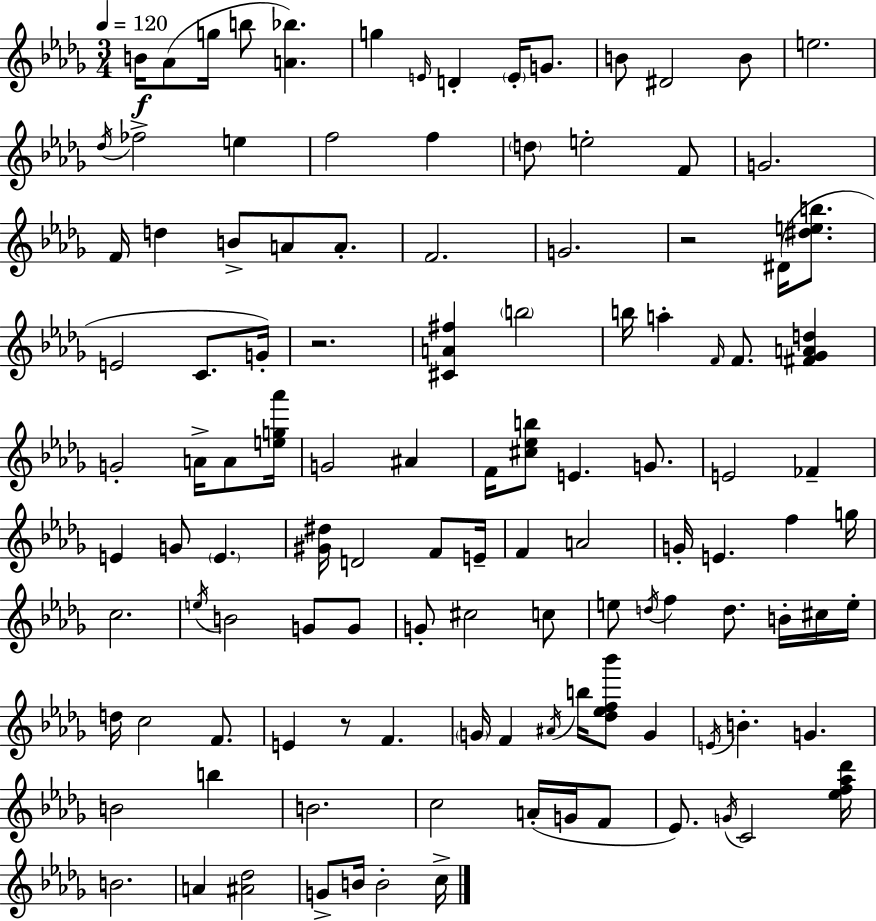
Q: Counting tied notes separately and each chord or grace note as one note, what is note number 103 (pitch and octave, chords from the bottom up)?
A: F4